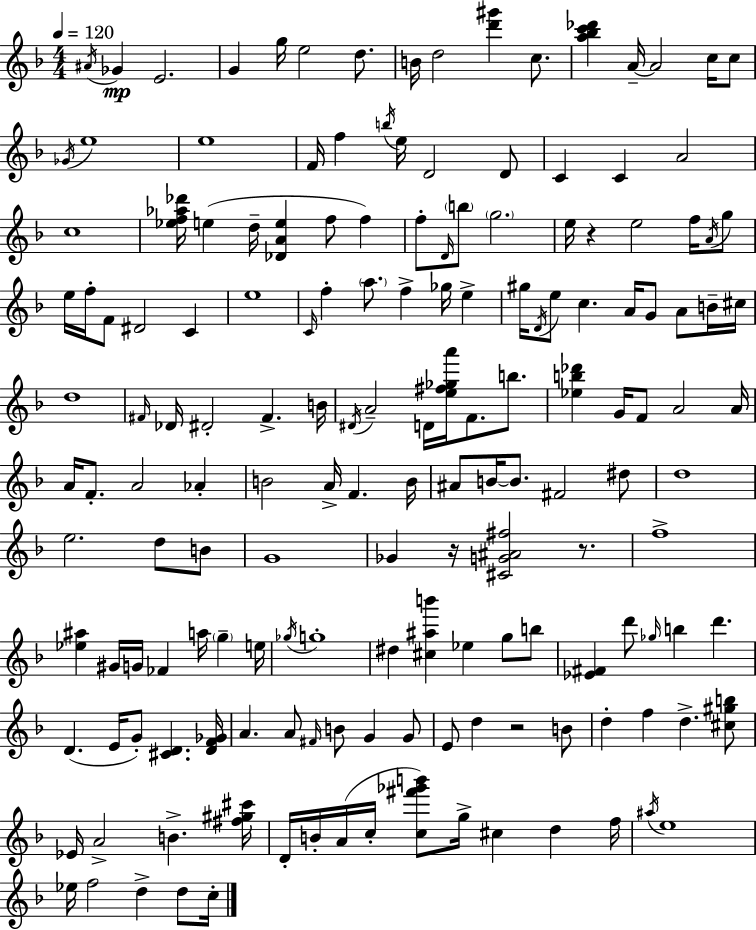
{A#4/s} Gb4/q E4/h. G4/q G5/s E5/h D5/e. B4/s D5/h [D6,G#6]/q C5/e. [A5,Bb5,C6,Db6]/q A4/s A4/h C5/s C5/e {Gb4/s} E5/w E5/w F4/s F5/q {B5/s} E5/s D4/h D4/e C4/q C4/q A4/h C5/w [Eb5,F5,Ab5,Db6]/s E5/q D5/s [Db4,A4,E5]/q F5/e F5/q F5/e {D4/s} B5/e G5/h. E5/s R/q E5/h F5/s {A4/s} G5/e E5/s F5/s F4/e D#4/h C4/q E5/w {C4/s} F5/q A5/e. F5/q Gb5/s E5/q G#5/s {D4/s} E5/e C5/q. A4/s G4/e A4/e B4/s C#5/s D5/w {F#4/s} Db4/s D#4/h F#4/q. B4/s {D#4/s} A4/h D4/s [E5,F#5,Gb5,A6]/s F4/e. B5/e. [Eb5,B5,Db6]/q G4/s F4/e A4/h A4/s A4/s F4/e. A4/h Ab4/q B4/h A4/s F4/q. B4/s A#4/e B4/s B4/e. F#4/h D#5/e D5/w E5/h. D5/e B4/e G4/w Gb4/q R/s [C#4,G4,A#4,F#5]/h R/e. F5/w [Eb5,A#5]/q G#4/s G4/s Fb4/q A5/s G5/q E5/s {Gb5/s} G5/w D#5/q [C#5,A#5,B6]/q Eb5/q G5/e B5/e [Eb4,F#4]/q D6/e {Gb5/s} B5/q D6/q. D4/q. E4/s G4/e [C#4,D4]/q. [D4,F4,Gb4]/s A4/q. A4/e {F#4/s} B4/e G4/q G4/e E4/e D5/q R/h B4/e D5/q F5/q D5/q. [C#5,G#5,B5]/e Eb4/s A4/h B4/q. [F#5,G#5,C#6]/s D4/s B4/s A4/s C5/s [C5,F#6,Gb6,B6]/e G5/s C#5/q D5/q F5/s {A#5/s} E5/w Eb5/s F5/h D5/q D5/e C5/s